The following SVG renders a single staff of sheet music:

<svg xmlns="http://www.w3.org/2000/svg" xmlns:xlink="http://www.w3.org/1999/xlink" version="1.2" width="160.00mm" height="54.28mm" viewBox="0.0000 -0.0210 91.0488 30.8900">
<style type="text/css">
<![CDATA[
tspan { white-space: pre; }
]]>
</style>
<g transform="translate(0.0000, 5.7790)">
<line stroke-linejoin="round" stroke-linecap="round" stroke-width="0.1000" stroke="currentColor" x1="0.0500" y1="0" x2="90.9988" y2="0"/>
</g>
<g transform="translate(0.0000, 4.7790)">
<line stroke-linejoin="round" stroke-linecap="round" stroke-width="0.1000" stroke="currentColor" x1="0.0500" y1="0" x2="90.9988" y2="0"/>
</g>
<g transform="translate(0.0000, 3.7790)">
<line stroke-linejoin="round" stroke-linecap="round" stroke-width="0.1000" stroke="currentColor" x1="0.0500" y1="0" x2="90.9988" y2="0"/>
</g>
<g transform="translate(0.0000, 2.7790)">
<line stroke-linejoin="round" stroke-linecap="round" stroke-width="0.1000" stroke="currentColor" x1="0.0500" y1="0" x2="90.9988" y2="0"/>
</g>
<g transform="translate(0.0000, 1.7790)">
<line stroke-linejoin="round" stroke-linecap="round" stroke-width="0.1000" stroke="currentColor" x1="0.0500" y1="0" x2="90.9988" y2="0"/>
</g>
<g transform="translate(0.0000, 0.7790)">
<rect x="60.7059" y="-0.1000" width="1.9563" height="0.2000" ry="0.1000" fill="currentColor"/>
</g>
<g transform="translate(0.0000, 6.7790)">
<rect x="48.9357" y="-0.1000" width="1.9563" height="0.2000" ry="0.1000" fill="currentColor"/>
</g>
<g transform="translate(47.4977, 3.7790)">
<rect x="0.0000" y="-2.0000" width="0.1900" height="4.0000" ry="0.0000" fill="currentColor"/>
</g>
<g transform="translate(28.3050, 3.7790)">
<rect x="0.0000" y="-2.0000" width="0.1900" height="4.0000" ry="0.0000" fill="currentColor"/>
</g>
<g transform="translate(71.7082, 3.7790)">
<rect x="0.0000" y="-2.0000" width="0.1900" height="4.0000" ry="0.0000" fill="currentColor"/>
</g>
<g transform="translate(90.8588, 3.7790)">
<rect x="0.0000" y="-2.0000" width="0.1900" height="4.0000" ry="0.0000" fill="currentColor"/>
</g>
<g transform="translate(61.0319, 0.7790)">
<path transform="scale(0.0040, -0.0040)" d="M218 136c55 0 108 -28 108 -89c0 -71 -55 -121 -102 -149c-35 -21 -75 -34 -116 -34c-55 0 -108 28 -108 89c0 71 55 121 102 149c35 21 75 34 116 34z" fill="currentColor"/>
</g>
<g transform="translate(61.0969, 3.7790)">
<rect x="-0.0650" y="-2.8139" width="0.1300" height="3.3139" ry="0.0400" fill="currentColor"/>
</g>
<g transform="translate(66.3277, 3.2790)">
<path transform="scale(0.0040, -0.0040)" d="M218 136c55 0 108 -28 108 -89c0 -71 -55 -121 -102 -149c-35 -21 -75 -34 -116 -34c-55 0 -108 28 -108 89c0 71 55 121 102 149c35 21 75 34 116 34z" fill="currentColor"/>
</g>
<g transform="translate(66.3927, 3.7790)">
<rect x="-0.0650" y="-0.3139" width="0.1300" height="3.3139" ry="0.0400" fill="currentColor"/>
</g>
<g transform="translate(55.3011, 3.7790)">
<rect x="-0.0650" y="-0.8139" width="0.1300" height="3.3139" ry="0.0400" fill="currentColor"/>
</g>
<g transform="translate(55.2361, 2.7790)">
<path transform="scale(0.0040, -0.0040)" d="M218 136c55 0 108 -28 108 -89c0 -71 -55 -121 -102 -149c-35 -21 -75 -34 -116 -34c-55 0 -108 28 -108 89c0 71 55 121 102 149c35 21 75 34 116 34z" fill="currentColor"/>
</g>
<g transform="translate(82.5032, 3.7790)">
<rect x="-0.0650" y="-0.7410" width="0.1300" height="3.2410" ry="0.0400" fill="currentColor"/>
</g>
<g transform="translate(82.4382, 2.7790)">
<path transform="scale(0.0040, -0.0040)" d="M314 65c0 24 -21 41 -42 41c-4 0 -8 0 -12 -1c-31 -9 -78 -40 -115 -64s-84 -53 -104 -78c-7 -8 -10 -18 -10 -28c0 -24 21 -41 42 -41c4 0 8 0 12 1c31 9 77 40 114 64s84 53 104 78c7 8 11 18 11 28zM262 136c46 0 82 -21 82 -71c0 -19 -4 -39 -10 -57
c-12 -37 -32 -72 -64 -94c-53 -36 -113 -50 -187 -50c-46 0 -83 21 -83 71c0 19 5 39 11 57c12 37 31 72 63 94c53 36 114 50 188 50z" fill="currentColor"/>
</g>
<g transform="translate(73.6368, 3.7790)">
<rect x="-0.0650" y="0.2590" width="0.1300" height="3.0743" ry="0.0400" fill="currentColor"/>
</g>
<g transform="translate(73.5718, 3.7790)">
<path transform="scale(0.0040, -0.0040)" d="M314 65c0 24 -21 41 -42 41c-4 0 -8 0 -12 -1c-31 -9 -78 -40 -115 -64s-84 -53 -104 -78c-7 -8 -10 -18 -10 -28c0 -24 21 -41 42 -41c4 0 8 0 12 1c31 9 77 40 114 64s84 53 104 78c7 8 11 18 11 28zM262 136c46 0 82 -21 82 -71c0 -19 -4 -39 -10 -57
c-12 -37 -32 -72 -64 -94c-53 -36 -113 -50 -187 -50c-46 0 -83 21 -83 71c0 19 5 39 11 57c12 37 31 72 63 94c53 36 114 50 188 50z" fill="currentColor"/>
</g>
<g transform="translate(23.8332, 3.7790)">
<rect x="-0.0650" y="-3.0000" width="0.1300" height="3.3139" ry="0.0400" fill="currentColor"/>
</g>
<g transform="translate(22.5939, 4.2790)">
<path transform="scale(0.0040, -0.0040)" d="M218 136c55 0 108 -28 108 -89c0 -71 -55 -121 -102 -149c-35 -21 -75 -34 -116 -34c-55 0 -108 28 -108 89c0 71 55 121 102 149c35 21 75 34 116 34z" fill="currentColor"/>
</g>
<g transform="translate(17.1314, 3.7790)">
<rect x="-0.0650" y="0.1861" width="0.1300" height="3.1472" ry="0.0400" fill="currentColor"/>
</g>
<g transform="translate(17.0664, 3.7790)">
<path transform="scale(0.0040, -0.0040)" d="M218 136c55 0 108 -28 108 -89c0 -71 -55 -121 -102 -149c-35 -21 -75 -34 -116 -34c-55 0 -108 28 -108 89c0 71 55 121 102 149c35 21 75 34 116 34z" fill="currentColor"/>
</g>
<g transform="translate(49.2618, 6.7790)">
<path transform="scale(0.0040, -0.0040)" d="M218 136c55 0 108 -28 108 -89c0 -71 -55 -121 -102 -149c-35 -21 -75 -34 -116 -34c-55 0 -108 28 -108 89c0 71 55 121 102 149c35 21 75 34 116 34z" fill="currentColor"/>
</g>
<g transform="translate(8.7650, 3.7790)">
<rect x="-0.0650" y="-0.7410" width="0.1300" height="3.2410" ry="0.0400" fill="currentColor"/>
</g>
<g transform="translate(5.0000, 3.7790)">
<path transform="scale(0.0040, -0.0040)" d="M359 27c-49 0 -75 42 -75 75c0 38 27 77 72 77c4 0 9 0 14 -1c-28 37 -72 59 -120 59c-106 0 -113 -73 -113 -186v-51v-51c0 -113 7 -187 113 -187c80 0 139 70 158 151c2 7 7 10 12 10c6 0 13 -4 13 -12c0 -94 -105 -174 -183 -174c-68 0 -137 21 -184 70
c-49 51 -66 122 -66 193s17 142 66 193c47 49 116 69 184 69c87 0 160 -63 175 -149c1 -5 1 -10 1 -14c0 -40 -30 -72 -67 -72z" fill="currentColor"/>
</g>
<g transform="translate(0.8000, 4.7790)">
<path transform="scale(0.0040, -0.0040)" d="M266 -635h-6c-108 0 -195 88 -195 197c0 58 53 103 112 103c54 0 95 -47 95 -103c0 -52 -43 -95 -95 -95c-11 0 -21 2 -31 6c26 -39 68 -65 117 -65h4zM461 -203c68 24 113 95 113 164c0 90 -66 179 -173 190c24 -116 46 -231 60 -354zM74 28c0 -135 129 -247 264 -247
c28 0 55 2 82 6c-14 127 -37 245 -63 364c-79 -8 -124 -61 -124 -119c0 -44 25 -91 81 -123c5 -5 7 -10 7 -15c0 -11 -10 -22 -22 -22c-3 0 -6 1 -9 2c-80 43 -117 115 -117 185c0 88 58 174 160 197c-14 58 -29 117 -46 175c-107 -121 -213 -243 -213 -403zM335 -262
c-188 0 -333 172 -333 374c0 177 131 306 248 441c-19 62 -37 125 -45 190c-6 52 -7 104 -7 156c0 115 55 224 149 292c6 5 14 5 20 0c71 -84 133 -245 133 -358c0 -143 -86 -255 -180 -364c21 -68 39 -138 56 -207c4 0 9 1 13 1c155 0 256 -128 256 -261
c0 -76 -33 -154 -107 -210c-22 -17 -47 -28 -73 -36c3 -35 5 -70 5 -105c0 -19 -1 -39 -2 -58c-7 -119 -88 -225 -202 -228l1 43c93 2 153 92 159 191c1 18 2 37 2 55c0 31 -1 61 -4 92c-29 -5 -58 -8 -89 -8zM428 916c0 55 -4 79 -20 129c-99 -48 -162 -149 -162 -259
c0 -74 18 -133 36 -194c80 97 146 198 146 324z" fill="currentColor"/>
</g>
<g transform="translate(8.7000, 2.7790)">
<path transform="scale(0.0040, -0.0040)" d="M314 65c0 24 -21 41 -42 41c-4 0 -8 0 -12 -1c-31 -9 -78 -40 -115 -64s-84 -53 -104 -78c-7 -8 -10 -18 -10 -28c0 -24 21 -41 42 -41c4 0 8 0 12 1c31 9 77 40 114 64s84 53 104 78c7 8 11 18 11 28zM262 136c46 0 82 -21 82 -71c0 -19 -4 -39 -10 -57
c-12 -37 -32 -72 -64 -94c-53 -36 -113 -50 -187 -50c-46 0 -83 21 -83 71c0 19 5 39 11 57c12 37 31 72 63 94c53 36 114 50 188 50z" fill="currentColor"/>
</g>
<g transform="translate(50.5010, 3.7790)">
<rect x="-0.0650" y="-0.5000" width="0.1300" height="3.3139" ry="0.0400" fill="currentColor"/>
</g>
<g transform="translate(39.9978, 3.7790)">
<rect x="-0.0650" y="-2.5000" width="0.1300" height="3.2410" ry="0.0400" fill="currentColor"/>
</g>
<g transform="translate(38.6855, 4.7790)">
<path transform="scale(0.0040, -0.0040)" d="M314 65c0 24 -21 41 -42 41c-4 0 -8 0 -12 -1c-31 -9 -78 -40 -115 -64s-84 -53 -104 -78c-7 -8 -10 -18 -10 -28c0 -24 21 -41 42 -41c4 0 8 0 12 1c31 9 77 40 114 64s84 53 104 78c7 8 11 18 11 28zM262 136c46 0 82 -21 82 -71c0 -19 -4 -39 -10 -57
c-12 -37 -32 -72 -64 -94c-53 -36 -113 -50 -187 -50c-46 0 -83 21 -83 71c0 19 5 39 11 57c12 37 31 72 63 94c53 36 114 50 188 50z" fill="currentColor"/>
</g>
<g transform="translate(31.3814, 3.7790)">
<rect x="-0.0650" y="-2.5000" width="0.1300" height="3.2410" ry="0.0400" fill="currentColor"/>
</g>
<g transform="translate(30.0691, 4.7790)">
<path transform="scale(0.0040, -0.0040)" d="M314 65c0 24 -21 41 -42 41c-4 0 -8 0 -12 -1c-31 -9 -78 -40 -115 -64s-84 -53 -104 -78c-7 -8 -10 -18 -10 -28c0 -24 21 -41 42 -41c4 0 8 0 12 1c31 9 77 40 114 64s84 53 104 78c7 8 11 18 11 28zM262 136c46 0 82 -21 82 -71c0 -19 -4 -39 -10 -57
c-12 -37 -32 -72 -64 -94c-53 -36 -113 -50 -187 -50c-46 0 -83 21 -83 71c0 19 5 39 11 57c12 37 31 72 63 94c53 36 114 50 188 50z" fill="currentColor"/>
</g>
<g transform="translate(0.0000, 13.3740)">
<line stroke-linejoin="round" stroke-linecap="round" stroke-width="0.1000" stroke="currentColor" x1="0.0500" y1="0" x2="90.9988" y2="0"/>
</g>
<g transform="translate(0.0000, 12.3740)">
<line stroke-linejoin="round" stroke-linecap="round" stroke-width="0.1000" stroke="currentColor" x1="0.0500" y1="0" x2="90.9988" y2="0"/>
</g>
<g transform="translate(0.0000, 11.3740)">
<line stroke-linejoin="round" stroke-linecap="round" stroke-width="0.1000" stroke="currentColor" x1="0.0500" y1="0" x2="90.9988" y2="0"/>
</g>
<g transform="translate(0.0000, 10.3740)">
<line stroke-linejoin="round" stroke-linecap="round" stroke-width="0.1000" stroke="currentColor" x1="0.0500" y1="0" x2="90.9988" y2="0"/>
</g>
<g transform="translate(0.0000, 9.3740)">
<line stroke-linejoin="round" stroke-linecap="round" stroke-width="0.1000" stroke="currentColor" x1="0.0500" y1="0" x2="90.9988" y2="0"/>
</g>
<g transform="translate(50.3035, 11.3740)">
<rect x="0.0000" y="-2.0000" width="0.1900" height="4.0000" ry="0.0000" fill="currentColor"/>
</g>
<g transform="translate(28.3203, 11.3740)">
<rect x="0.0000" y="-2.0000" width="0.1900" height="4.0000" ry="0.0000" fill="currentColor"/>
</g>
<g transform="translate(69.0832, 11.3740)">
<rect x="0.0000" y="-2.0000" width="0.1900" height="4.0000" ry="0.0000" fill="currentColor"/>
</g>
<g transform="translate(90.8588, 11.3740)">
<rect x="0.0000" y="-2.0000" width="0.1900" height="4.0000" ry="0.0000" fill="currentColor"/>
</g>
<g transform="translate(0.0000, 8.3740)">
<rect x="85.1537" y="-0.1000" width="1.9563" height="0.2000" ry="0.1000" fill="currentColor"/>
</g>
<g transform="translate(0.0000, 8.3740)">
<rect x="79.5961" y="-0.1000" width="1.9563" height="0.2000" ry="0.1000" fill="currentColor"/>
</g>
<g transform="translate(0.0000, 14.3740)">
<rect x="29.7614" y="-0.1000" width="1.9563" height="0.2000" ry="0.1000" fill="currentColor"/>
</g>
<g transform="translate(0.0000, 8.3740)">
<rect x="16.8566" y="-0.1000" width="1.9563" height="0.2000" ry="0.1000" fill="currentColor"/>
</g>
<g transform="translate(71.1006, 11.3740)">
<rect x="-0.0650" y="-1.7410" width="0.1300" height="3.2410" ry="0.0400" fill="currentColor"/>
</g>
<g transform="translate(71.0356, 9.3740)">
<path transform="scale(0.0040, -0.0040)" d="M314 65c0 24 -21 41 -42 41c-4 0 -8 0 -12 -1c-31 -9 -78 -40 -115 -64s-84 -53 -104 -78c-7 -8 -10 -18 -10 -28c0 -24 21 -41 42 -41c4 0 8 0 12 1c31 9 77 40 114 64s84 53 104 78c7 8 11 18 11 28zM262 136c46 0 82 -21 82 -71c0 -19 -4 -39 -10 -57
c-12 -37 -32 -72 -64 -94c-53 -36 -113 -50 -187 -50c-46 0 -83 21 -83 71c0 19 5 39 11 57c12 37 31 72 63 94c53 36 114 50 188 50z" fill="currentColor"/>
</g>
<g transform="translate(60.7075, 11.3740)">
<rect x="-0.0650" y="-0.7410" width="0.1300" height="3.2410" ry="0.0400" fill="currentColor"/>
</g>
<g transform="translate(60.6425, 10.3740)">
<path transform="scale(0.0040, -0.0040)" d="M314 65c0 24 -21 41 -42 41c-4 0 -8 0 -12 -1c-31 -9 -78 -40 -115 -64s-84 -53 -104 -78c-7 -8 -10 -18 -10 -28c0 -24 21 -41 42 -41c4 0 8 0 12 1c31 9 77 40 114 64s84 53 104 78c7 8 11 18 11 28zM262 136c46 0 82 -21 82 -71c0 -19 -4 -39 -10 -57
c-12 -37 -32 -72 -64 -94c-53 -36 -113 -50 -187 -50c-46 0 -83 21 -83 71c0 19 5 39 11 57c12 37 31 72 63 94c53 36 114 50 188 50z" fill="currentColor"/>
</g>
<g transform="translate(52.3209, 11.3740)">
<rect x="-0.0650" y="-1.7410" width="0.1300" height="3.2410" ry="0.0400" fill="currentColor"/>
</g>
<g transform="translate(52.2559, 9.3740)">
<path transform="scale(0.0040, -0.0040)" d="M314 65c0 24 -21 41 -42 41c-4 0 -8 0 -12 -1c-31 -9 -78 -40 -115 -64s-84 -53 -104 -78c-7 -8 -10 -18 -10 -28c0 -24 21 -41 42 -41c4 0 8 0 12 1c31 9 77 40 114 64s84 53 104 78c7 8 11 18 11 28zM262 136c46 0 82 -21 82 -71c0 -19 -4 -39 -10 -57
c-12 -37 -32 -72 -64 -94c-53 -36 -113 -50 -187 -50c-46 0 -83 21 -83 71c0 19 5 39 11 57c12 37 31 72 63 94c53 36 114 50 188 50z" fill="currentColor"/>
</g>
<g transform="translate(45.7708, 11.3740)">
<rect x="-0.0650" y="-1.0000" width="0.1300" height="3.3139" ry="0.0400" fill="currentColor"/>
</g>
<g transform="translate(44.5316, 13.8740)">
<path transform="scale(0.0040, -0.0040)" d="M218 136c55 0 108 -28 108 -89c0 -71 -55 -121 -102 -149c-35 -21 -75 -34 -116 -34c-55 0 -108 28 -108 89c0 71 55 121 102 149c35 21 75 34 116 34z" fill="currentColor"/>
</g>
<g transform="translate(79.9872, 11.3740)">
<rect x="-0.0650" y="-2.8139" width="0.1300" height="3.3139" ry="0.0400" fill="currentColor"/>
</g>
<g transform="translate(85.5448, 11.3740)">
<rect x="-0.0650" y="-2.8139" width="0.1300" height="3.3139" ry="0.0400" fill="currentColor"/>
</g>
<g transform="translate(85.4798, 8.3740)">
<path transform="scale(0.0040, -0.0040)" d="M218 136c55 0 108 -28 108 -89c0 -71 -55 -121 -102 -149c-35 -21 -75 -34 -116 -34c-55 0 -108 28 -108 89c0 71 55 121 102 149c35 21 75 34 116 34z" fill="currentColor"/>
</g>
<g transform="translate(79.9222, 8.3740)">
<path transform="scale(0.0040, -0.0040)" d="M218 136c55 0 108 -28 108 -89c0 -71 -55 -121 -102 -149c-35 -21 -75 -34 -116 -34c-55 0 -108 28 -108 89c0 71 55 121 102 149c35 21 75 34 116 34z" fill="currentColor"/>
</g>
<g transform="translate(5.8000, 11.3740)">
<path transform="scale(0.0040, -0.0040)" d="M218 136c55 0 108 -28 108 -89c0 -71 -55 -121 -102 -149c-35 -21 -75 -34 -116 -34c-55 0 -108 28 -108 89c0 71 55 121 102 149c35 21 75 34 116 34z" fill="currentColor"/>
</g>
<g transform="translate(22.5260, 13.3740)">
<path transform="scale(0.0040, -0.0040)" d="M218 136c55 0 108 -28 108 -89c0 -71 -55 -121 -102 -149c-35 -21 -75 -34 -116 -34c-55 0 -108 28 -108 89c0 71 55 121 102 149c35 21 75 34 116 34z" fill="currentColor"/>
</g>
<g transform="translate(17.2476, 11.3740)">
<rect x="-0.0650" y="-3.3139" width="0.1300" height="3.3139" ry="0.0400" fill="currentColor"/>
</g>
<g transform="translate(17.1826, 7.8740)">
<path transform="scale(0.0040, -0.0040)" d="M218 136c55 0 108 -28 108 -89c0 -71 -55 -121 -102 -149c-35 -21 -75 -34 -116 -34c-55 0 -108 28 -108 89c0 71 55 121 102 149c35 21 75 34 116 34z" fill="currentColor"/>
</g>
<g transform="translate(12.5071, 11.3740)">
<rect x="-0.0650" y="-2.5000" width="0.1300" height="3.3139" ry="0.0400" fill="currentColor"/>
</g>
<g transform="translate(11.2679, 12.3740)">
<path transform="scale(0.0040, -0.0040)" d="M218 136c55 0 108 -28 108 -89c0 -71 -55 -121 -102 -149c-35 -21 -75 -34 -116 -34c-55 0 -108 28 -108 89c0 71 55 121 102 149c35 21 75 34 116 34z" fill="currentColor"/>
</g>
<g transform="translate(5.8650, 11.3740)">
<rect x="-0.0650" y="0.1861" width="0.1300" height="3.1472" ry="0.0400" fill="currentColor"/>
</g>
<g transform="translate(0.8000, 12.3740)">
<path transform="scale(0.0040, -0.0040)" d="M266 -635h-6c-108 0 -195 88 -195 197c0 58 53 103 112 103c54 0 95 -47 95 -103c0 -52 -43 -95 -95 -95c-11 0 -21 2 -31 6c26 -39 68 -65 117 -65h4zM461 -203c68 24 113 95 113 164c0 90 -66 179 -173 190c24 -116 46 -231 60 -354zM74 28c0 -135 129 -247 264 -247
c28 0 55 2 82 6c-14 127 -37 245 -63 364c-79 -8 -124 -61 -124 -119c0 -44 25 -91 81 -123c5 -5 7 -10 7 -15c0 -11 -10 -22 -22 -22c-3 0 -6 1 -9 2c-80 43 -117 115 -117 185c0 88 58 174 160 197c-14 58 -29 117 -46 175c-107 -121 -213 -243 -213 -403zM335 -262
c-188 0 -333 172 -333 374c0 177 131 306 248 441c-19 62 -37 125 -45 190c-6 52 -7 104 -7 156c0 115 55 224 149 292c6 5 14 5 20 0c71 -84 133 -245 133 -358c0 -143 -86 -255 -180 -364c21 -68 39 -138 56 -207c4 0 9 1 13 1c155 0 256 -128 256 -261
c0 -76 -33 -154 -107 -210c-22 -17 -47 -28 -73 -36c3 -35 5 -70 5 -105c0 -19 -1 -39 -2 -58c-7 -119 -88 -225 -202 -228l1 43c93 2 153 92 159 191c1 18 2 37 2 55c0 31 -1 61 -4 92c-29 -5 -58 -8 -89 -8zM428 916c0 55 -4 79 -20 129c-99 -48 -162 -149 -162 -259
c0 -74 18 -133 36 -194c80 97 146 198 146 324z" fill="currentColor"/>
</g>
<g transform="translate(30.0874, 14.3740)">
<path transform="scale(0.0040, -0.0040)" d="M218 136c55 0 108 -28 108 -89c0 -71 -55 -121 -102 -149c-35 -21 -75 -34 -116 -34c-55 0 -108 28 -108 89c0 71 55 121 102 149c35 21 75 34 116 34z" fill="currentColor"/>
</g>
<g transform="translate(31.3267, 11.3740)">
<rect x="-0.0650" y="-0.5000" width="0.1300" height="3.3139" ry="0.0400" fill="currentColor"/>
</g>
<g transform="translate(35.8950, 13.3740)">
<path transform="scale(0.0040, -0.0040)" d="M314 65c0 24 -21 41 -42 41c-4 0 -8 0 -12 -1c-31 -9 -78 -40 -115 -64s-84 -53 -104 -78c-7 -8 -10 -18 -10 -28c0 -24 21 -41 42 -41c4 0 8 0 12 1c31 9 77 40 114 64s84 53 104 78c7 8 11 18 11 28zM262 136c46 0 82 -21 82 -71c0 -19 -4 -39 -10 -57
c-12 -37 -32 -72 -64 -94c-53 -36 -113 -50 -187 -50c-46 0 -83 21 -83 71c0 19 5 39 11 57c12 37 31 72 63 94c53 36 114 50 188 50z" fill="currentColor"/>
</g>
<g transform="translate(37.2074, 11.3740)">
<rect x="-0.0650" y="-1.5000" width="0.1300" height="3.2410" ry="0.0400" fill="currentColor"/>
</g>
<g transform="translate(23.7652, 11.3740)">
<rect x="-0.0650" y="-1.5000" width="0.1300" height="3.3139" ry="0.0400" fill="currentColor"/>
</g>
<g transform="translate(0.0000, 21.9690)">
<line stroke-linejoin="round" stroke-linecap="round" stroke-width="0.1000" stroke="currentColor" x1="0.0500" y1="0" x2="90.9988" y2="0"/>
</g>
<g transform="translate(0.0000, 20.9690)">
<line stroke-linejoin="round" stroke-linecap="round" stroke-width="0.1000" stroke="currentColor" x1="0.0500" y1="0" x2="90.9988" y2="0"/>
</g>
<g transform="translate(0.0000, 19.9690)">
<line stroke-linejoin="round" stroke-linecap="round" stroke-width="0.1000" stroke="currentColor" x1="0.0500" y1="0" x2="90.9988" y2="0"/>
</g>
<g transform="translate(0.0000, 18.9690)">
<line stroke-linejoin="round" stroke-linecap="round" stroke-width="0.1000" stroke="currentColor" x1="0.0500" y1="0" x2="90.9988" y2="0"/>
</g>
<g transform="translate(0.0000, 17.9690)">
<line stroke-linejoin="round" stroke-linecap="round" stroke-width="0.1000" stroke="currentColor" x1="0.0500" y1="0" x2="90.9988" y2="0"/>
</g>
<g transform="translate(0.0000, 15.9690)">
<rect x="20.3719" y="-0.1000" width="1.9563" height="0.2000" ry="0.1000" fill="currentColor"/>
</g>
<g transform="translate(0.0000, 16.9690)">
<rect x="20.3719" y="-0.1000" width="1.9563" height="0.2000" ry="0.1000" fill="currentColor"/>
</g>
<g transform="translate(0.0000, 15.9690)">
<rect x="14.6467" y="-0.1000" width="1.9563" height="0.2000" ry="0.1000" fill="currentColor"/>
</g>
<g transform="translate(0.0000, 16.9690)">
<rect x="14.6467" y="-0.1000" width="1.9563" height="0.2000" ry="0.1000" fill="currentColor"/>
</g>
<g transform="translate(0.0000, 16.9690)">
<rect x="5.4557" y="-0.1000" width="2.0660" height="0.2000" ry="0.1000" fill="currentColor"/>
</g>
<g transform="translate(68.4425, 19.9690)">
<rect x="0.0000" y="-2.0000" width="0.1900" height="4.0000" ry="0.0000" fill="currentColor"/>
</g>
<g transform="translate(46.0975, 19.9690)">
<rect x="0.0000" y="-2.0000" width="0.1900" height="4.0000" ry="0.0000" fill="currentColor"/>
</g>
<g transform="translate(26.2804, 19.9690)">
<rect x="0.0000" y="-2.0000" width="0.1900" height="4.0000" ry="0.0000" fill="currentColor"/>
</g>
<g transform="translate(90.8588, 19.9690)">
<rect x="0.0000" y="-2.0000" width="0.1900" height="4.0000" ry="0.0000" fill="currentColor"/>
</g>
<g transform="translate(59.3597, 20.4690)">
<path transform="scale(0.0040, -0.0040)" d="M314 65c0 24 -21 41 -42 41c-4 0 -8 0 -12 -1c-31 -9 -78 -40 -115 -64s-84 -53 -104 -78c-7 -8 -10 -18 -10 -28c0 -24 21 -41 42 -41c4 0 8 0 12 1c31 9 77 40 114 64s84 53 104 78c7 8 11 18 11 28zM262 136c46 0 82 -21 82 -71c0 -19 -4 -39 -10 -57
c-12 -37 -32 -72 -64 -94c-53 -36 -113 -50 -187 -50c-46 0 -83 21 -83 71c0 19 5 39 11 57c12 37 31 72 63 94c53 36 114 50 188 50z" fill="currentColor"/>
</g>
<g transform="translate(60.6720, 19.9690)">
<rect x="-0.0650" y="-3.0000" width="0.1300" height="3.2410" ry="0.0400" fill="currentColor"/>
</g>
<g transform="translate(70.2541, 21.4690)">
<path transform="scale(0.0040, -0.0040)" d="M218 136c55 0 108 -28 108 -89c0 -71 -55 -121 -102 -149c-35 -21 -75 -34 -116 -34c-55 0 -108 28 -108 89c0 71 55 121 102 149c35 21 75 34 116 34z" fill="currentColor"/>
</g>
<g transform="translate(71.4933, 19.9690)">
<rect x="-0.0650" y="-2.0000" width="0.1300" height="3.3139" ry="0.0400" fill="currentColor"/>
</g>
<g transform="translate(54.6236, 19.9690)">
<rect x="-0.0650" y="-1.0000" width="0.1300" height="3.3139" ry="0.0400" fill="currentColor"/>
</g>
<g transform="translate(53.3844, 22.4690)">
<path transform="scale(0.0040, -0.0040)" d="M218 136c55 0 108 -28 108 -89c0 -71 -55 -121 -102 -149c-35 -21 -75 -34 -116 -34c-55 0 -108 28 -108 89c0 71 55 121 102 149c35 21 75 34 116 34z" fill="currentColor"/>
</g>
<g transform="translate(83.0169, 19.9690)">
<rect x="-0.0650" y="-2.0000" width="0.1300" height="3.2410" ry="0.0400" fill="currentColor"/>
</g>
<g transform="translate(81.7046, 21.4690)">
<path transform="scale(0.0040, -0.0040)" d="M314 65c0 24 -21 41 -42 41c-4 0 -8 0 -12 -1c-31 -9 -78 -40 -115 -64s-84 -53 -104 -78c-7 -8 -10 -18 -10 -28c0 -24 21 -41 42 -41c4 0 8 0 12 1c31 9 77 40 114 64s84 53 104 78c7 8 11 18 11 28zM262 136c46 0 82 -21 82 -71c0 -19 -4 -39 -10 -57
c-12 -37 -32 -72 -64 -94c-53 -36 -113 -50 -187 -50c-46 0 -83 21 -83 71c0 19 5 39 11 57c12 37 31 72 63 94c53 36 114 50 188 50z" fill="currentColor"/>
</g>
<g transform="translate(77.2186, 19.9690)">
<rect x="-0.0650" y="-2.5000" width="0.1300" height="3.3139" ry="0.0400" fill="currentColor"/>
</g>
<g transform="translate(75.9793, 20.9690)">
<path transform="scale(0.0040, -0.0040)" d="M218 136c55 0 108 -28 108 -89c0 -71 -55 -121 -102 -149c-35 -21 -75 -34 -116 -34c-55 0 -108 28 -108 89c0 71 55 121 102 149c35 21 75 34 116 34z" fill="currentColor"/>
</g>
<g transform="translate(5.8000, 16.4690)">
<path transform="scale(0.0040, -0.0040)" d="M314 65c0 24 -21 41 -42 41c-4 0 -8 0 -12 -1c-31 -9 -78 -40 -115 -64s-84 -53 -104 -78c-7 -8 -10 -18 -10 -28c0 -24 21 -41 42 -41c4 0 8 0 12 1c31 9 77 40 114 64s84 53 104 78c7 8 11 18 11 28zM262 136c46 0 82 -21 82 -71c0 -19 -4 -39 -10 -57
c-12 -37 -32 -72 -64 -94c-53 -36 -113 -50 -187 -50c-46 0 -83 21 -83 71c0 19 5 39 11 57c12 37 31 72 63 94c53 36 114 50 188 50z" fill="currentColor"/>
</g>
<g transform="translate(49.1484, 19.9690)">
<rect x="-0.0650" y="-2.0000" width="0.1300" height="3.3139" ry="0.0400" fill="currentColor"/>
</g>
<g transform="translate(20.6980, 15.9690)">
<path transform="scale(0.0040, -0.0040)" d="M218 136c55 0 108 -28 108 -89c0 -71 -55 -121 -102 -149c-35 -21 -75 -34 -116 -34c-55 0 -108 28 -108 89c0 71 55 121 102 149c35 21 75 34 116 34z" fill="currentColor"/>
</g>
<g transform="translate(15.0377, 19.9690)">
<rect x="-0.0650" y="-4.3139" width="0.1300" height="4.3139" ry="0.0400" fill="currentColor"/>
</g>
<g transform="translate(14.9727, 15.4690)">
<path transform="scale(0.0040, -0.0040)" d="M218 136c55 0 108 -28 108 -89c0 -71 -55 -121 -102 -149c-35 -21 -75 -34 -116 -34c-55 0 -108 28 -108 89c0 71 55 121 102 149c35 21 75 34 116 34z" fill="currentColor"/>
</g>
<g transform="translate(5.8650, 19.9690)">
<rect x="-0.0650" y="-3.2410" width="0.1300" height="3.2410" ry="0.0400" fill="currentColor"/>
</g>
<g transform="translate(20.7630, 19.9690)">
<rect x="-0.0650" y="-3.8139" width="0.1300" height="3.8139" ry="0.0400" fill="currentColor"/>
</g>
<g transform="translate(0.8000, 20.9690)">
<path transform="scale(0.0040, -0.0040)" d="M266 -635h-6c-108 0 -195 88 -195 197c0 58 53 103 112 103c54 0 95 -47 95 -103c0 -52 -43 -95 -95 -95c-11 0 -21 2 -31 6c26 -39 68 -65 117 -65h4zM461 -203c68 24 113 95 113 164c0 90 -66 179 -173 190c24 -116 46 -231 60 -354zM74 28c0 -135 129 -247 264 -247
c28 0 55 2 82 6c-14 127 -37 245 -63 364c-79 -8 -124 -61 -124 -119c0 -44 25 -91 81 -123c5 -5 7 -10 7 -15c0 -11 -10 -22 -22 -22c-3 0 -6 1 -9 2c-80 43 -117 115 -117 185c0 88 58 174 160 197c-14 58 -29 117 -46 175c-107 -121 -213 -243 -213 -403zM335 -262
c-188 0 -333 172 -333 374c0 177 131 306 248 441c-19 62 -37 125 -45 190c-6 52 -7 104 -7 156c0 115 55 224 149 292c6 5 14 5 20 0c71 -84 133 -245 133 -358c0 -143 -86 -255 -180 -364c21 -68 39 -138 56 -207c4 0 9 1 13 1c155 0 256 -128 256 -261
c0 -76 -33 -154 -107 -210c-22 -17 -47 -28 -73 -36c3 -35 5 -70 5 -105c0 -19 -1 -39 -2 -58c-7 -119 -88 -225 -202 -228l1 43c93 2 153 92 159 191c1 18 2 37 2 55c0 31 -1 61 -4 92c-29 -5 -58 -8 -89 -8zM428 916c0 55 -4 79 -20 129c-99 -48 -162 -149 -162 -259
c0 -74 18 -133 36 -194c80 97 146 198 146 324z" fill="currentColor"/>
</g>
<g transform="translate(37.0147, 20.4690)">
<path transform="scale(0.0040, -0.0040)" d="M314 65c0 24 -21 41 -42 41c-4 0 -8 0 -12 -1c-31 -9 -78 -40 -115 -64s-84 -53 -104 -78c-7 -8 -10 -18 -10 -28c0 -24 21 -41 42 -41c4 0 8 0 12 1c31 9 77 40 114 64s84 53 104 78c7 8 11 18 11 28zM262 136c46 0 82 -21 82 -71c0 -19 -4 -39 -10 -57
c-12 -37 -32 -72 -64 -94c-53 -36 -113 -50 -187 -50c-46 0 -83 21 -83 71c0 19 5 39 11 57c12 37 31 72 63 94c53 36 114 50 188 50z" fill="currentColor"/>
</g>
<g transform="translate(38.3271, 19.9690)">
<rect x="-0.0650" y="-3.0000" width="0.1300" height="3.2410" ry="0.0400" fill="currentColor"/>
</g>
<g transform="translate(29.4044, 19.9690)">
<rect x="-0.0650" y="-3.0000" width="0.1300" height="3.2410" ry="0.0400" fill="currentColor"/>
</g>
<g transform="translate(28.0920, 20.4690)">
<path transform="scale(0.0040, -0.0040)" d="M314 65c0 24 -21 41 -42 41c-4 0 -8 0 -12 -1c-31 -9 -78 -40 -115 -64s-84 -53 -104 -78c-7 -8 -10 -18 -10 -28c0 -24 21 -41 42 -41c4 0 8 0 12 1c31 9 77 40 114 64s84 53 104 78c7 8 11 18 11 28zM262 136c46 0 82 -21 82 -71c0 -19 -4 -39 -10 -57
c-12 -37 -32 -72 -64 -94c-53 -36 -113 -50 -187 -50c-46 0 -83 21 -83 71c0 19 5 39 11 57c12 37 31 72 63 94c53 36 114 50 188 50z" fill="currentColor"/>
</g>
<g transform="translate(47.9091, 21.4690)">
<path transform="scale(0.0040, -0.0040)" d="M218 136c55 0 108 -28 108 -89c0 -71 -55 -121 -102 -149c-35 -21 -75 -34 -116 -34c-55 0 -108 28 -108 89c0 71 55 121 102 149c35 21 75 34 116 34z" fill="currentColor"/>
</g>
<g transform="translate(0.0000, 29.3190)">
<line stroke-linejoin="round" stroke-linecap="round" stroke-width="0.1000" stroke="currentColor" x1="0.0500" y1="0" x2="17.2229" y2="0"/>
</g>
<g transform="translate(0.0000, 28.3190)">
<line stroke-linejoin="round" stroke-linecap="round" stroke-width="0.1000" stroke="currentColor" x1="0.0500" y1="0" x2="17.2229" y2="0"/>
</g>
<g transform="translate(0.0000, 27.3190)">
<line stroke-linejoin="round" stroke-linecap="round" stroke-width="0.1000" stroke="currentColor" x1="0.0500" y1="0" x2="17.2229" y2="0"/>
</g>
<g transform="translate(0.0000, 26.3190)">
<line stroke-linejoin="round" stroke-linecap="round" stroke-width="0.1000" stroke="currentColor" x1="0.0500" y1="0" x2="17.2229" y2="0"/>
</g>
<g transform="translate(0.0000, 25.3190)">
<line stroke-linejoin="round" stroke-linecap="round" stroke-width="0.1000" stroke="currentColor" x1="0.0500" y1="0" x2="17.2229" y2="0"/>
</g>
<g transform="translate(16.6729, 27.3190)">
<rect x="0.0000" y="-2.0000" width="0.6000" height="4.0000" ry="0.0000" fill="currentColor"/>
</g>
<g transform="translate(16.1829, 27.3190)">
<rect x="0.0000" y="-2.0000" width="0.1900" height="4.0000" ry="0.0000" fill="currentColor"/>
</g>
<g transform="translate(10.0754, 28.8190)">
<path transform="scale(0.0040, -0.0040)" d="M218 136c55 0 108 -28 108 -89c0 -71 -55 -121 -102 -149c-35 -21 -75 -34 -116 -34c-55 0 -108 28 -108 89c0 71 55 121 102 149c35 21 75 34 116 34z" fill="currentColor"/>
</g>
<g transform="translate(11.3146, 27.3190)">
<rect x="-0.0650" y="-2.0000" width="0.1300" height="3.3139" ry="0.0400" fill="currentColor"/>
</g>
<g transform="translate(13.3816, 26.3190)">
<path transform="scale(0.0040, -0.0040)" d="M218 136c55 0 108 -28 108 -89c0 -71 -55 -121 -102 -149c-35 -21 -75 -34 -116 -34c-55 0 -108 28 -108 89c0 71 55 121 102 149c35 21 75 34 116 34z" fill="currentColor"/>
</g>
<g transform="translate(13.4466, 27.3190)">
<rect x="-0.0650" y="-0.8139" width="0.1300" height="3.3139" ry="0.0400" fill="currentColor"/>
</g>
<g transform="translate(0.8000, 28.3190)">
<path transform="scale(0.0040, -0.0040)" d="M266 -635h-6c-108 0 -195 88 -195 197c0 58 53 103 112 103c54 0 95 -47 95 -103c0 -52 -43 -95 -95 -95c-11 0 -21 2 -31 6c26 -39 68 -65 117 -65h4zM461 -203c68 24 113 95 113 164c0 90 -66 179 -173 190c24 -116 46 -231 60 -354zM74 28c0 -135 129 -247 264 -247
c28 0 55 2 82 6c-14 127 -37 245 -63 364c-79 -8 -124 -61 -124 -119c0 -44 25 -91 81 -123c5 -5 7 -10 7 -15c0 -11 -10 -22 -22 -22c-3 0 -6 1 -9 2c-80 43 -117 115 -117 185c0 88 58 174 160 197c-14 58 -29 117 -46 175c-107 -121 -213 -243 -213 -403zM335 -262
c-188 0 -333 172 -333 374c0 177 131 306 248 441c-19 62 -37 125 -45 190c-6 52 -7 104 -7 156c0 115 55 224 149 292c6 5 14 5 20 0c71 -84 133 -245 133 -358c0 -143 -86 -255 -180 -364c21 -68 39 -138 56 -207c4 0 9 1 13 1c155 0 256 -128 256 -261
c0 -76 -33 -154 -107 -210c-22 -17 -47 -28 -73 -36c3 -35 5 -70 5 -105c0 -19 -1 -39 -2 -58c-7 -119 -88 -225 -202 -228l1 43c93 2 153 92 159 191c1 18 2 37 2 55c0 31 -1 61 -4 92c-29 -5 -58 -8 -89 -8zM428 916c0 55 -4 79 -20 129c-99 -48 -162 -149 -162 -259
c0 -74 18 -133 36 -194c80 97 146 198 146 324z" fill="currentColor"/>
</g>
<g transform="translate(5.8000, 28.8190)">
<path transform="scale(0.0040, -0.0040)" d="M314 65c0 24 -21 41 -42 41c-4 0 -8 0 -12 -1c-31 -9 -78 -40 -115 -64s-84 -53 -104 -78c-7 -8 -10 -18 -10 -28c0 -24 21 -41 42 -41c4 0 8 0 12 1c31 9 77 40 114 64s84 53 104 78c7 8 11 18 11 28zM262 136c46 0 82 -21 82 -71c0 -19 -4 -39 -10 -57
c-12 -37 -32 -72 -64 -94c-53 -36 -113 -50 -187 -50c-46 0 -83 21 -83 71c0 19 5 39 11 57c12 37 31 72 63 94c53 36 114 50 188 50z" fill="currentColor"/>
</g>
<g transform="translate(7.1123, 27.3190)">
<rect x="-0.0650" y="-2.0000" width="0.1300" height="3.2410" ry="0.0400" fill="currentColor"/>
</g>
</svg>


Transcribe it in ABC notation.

X:1
T:
M:C
L:1/8
K:C
d4 B2 A2 | G4 G4 | C2 d2 a2 c2 | B4 d4 |
B2 G2 b2 E2 | C2 E4 D2 | f4 d4 | f4 a2 a2 |
b4 d'2 c'2 | A4 A4 | F2 D2 A4 | F2 G2 F4 |
F4 F2 d2 |]